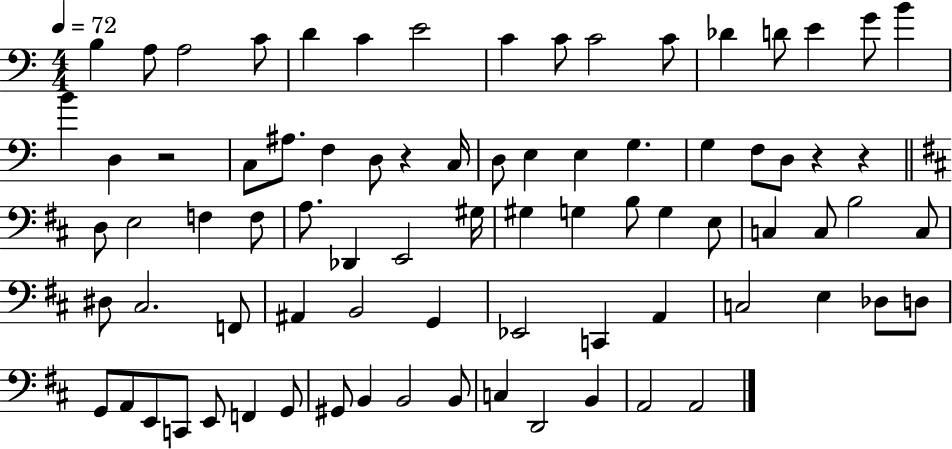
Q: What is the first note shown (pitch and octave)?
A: B3